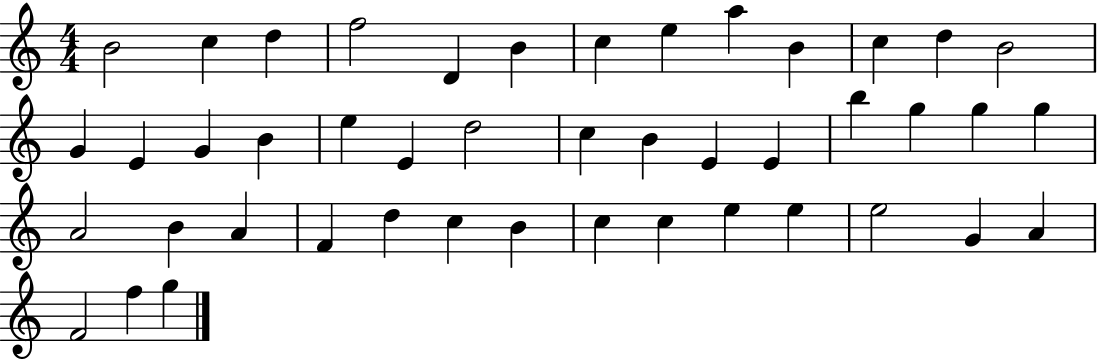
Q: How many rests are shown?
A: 0